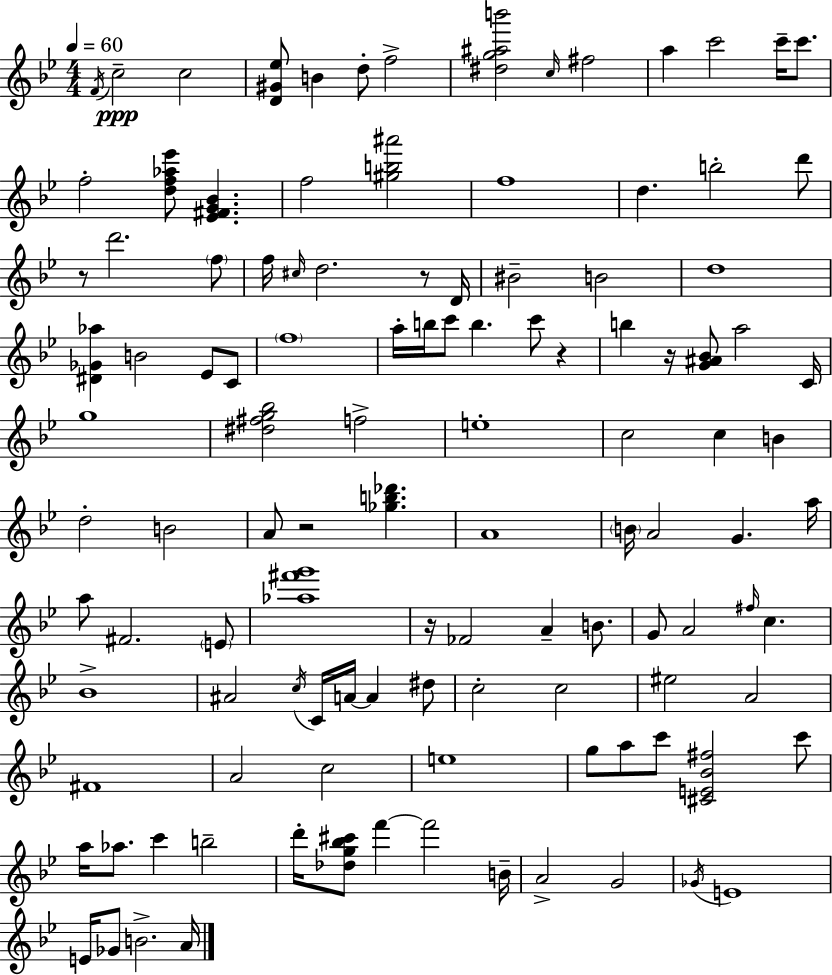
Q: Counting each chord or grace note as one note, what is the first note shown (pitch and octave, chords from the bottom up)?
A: F4